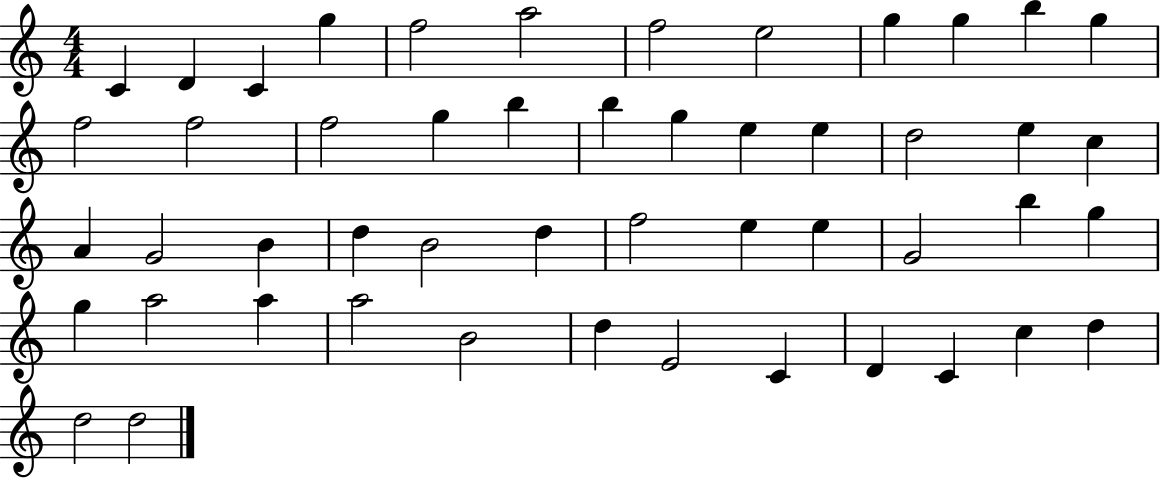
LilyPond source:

{
  \clef treble
  \numericTimeSignature
  \time 4/4
  \key c \major
  c'4 d'4 c'4 g''4 | f''2 a''2 | f''2 e''2 | g''4 g''4 b''4 g''4 | \break f''2 f''2 | f''2 g''4 b''4 | b''4 g''4 e''4 e''4 | d''2 e''4 c''4 | \break a'4 g'2 b'4 | d''4 b'2 d''4 | f''2 e''4 e''4 | g'2 b''4 g''4 | \break g''4 a''2 a''4 | a''2 b'2 | d''4 e'2 c'4 | d'4 c'4 c''4 d''4 | \break d''2 d''2 | \bar "|."
}